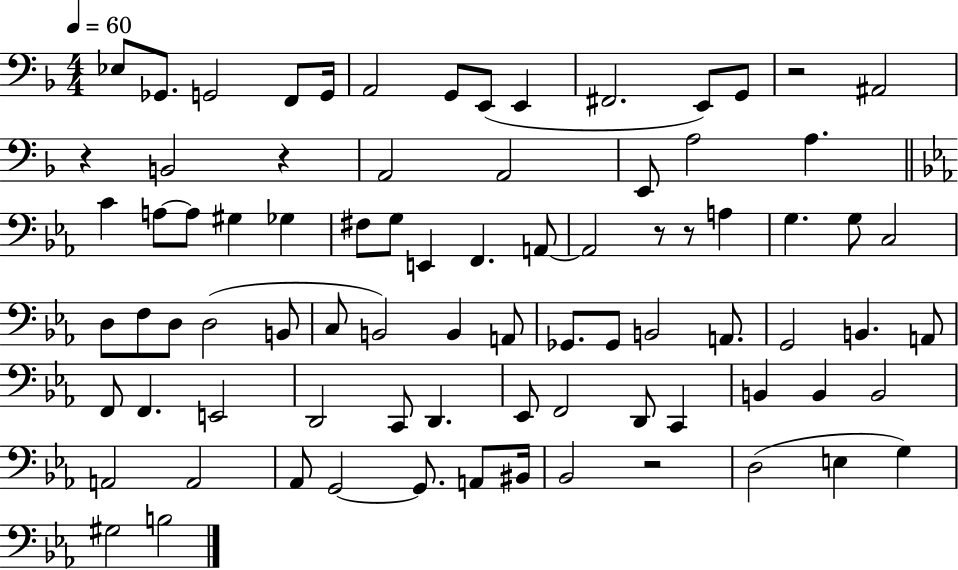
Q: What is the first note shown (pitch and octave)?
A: Eb3